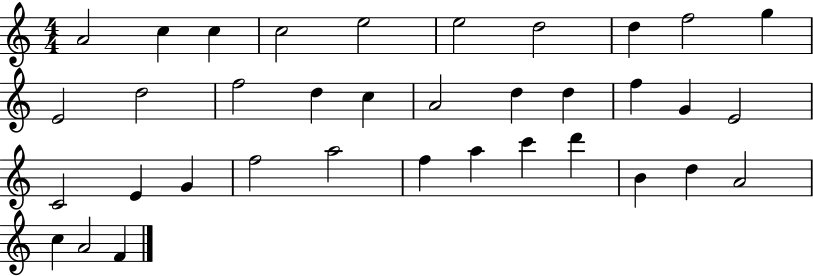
A4/h C5/q C5/q C5/h E5/h E5/h D5/h D5/q F5/h G5/q E4/h D5/h F5/h D5/q C5/q A4/h D5/q D5/q F5/q G4/q E4/h C4/h E4/q G4/q F5/h A5/h F5/q A5/q C6/q D6/q B4/q D5/q A4/h C5/q A4/h F4/q